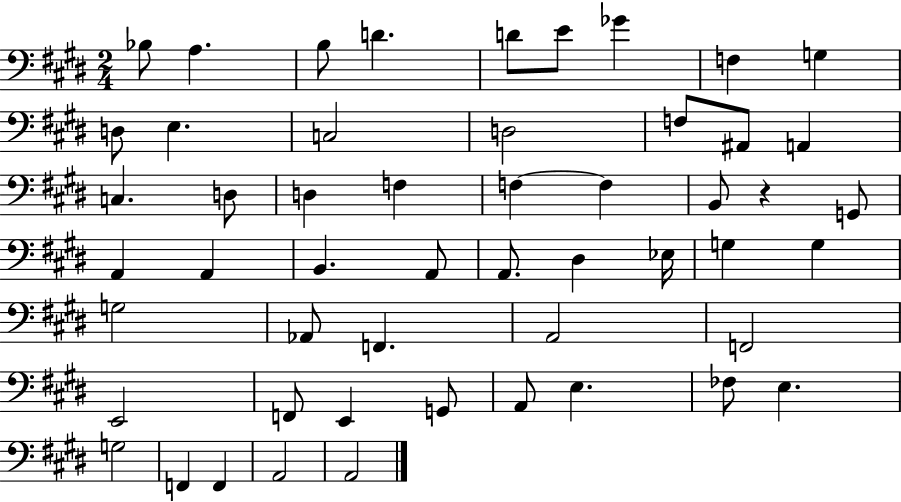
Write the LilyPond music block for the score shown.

{
  \clef bass
  \numericTimeSignature
  \time 2/4
  \key e \major
  bes8 a4. | b8 d'4. | d'8 e'8 ges'4 | f4 g4 | \break d8 e4. | c2 | d2 | f8 ais,8 a,4 | \break c4. d8 | d4 f4 | f4~ f4 | b,8 r4 g,8 | \break a,4 a,4 | b,4. a,8 | a,8. dis4 ees16 | g4 g4 | \break g2 | aes,8 f,4. | a,2 | f,2 | \break e,2 | f,8 e,4 g,8 | a,8 e4. | fes8 e4. | \break g2 | f,4 f,4 | a,2 | a,2 | \break \bar "|."
}